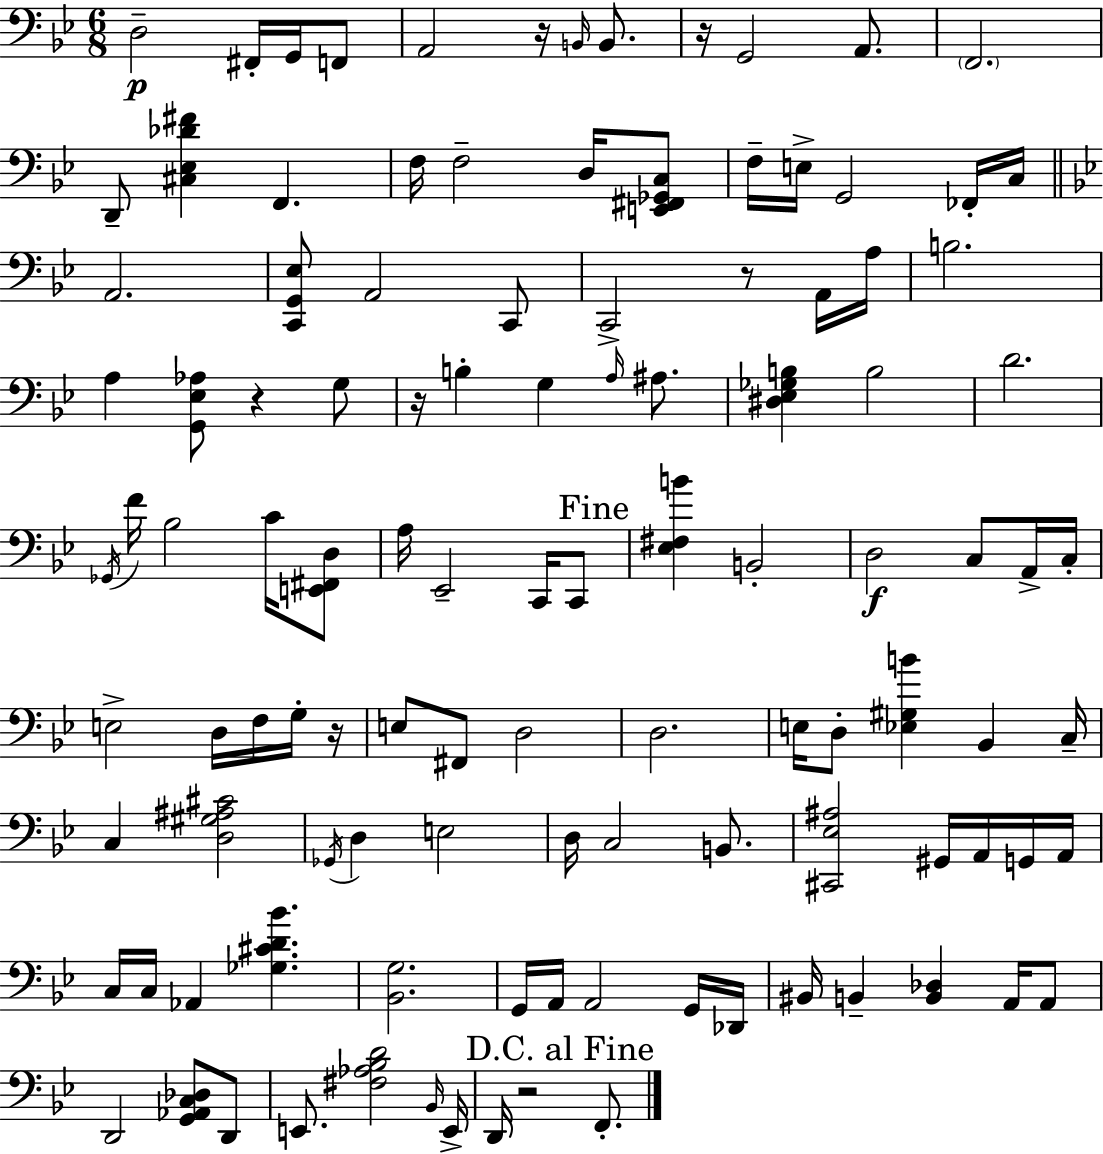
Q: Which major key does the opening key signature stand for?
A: Bb major